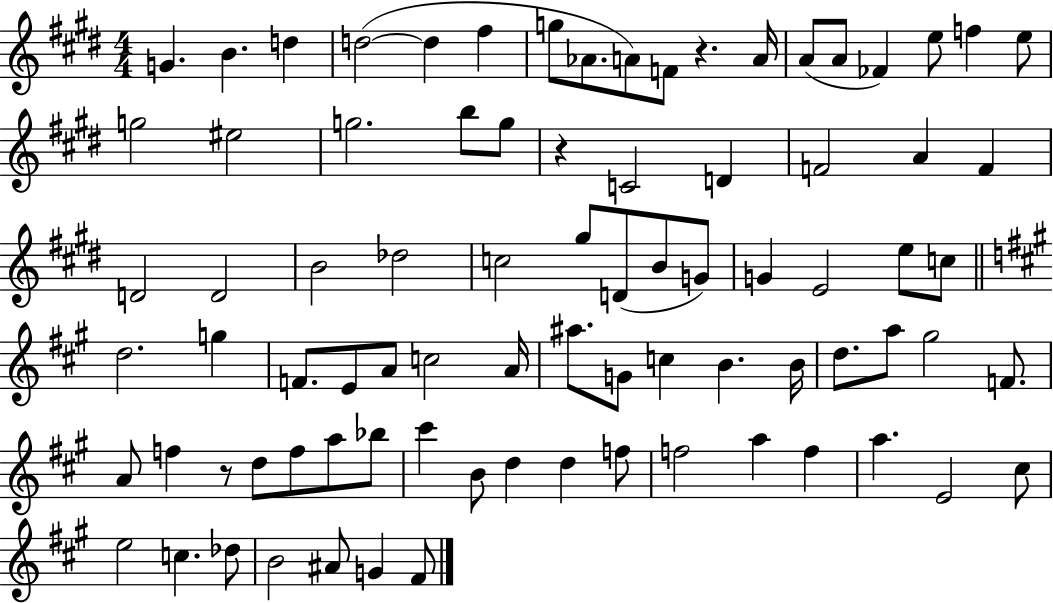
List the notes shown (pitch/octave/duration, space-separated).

G4/q. B4/q. D5/q D5/h D5/q F#5/q G5/e Ab4/e. A4/e F4/e R/q. A4/s A4/e A4/e Fb4/q E5/e F5/q E5/e G5/h E#5/h G5/h. B5/e G5/e R/q C4/h D4/q F4/h A4/q F4/q D4/h D4/h B4/h Db5/h C5/h G#5/e D4/e B4/e G4/e G4/q E4/h E5/e C5/e D5/h. G5/q F4/e. E4/e A4/e C5/h A4/s A#5/e. G4/e C5/q B4/q. B4/s D5/e. A5/e G#5/h F4/e. A4/e F5/q R/e D5/e F5/e A5/e Bb5/e C#6/q B4/e D5/q D5/q F5/e F5/h A5/q F5/q A5/q. E4/h C#5/e E5/h C5/q. Db5/e B4/h A#4/e G4/q F#4/e